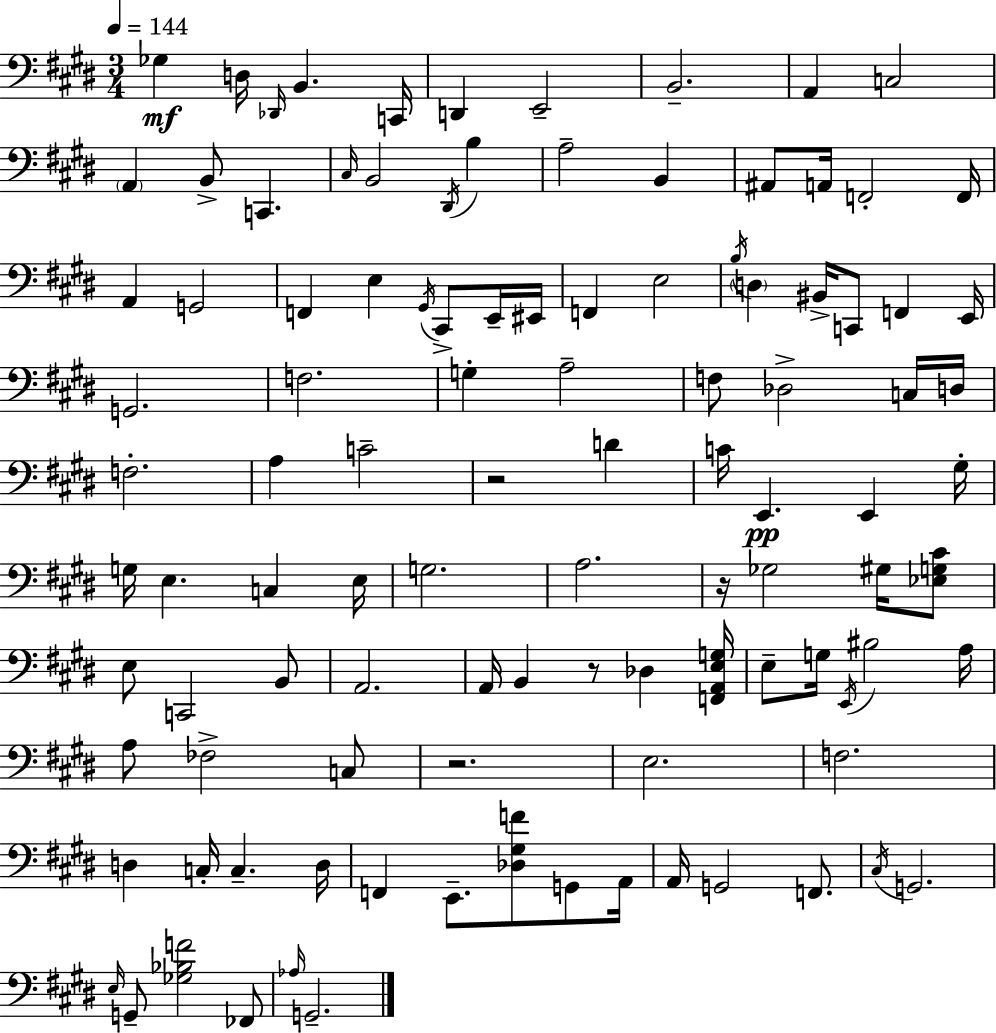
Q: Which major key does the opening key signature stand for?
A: E major